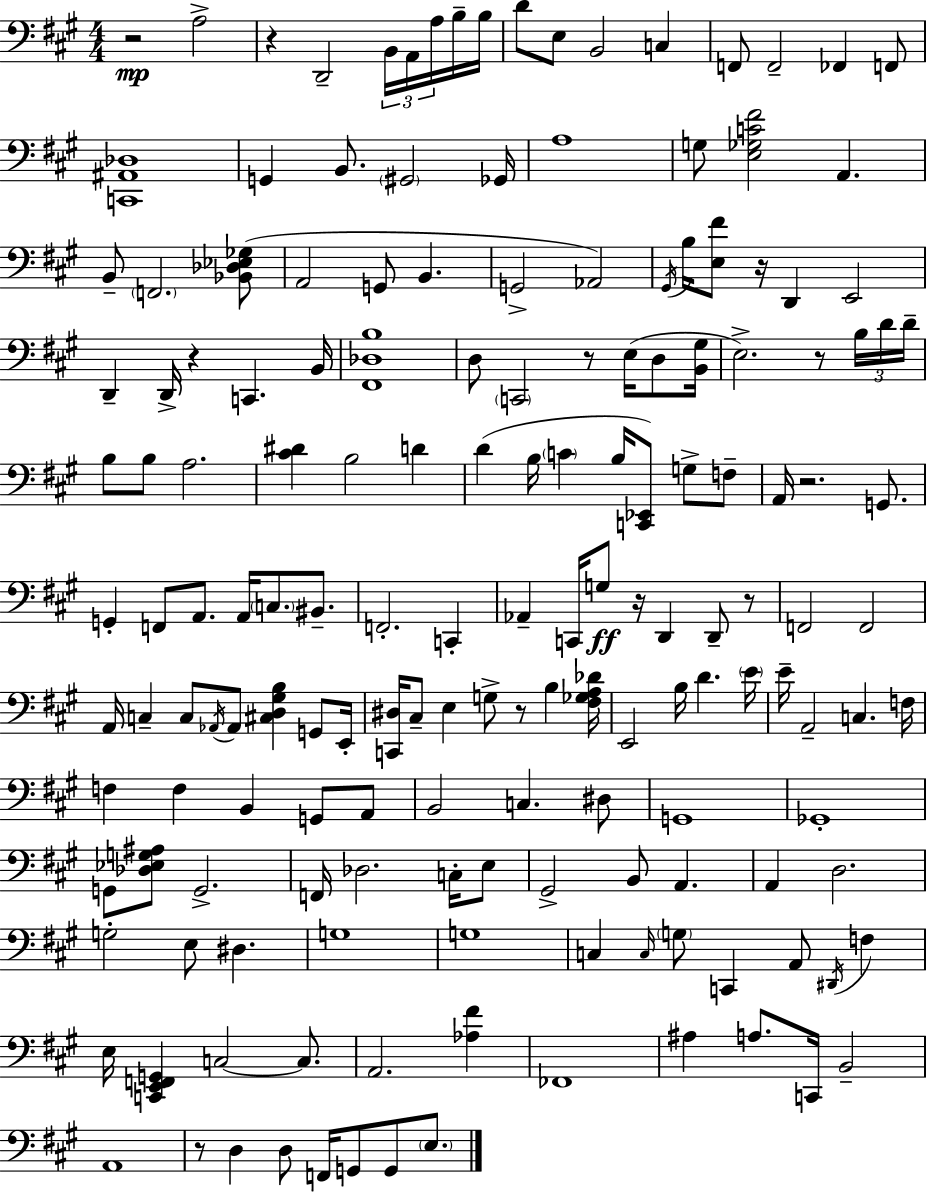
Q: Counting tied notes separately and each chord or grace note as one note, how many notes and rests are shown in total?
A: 166